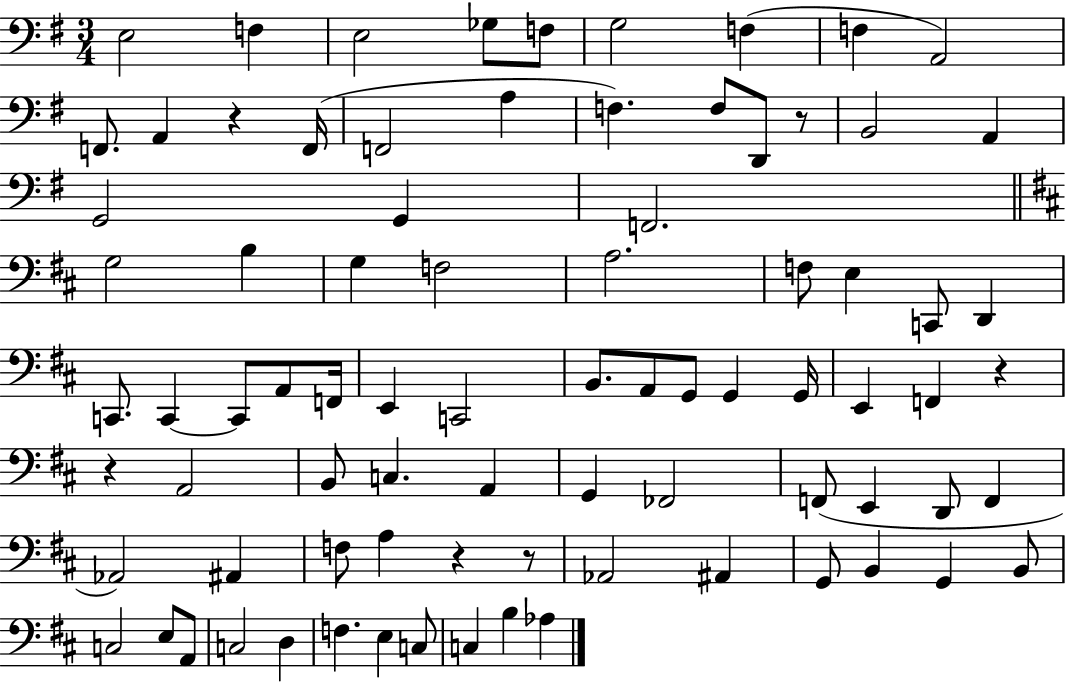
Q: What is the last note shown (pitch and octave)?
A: Ab3